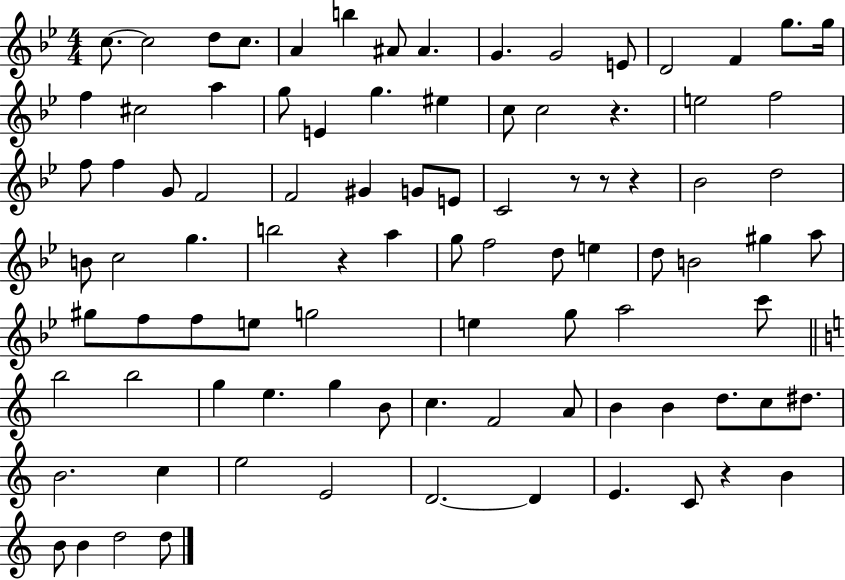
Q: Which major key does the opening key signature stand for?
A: Bb major